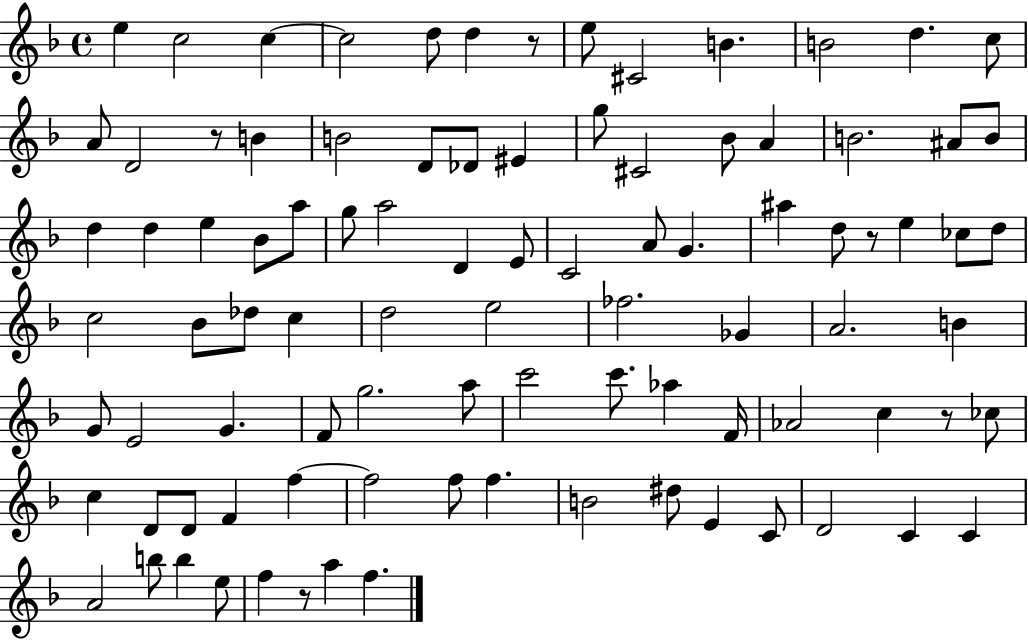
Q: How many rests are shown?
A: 5